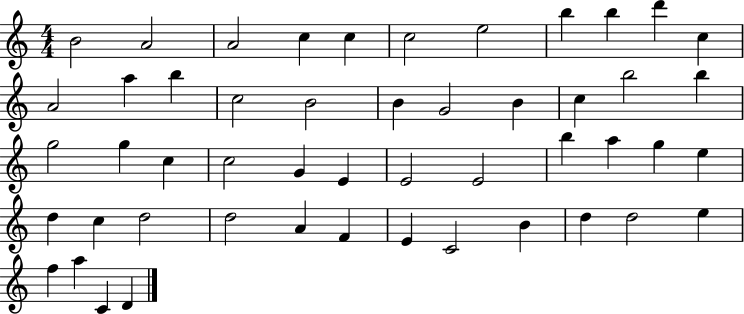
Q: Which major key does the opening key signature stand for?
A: C major